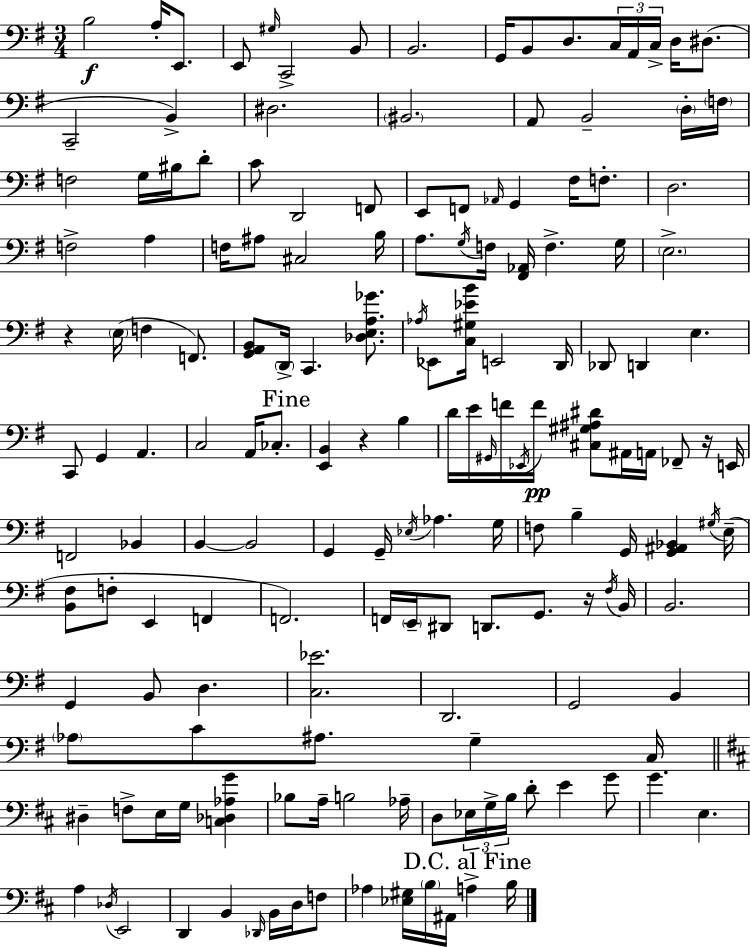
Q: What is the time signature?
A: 3/4